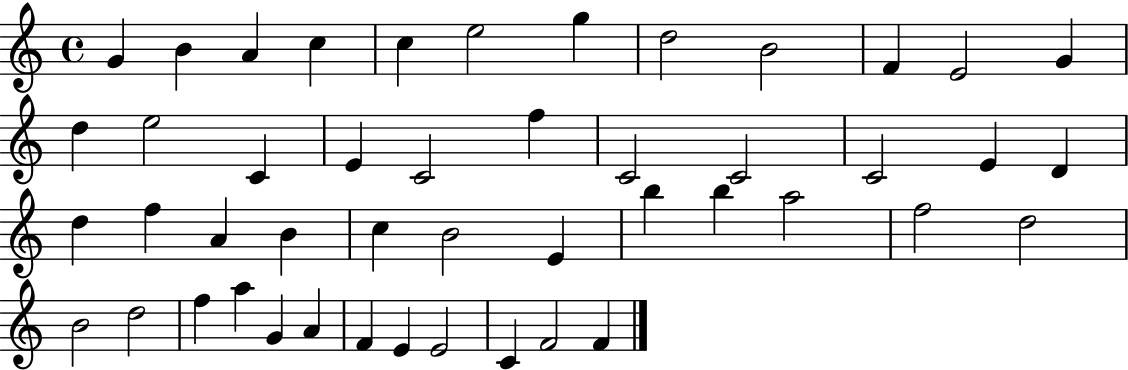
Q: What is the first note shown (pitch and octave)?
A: G4